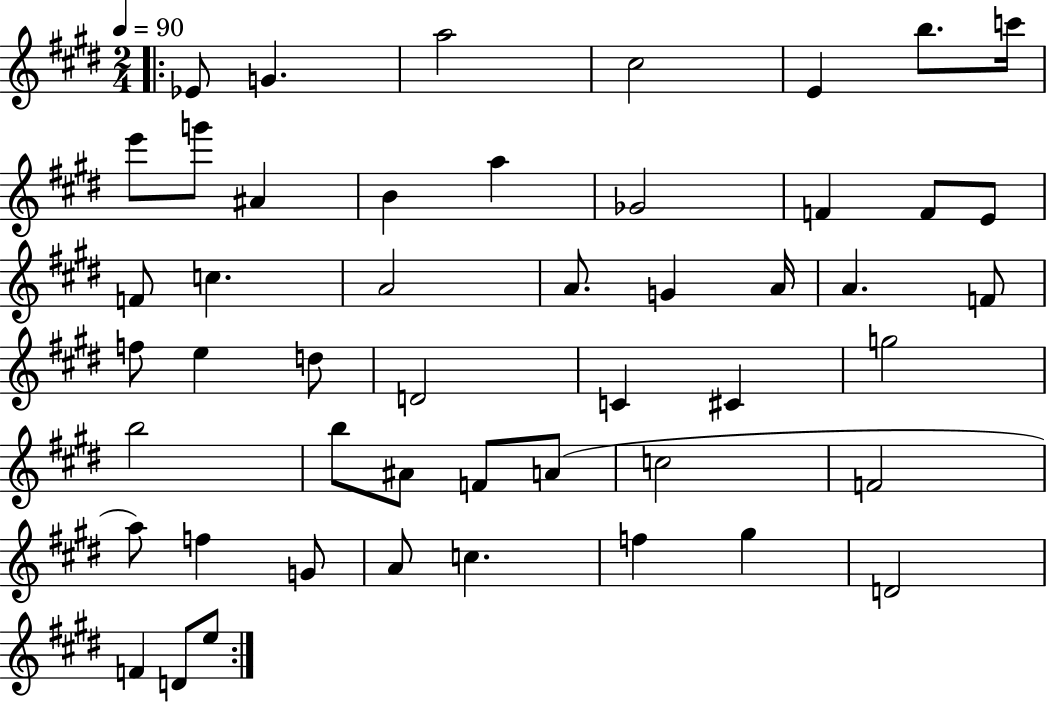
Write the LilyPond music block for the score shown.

{
  \clef treble
  \numericTimeSignature
  \time 2/4
  \key e \major
  \tempo 4 = 90
  \repeat volta 2 { \bar ".|:" ees'8 g'4. | a''2 | cis''2 | e'4 b''8. c'''16 | \break e'''8 g'''8 ais'4 | b'4 a''4 | ges'2 | f'4 f'8 e'8 | \break f'8 c''4. | a'2 | a'8. g'4 a'16 | a'4. f'8 | \break f''8 e''4 d''8 | d'2 | c'4 cis'4 | g''2 | \break b''2 | b''8 ais'8 f'8 a'8( | c''2 | f'2 | \break a''8) f''4 g'8 | a'8 c''4. | f''4 gis''4 | d'2 | \break f'4 d'8 e''8 | }
}